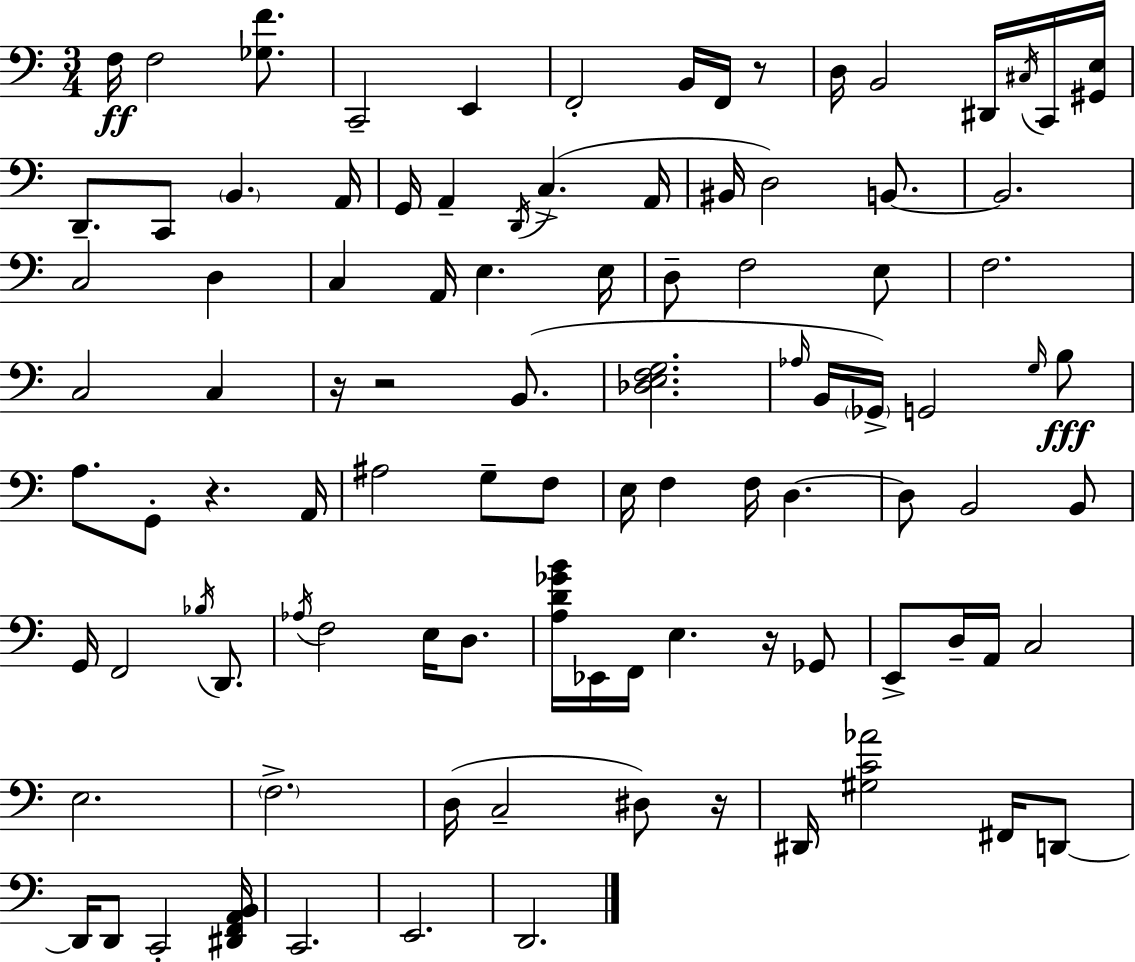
{
  \clef bass
  \numericTimeSignature
  \time 3/4
  \key a \minor
  f16\ff f2 <ges f'>8. | c,2-- e,4 | f,2-. b,16 f,16 r8 | d16 b,2 dis,16 \acciaccatura { cis16 } c,16 <gis, e>16 | \break d,8.-- c,8 \parenthesize b,4. a,16 | g,16 a,4-- \acciaccatura { d,16 }( c4.-> a,16 | bis,16 d2) b,8.~ | b,2. | \break c2 d4 | c4 a,16 e4. e16 | d8-- f2 e8 | f2. | \break c2 c4 | r16 r2 b,8.( | <des e f g>2. | \grace { aes16 } b,16 \parenthesize ges,16->) g,2 \grace { g16 } b8\fff | \break a8. g,8-. r4. a,16 | ais2 g8-- f8 | e16 f4 f16 d4.~ | d8 b,2 b,8 | \break g,16 f,2 \acciaccatura { bes16 } d,8. | \acciaccatura { aes16 } f2 e16 d8. | <a d' ges' b'>16 ees,16 f,16 e4. r16 ges,8 | e,8-> d16-- a,16 c2 | \break e2. | \parenthesize f2.-> | d16( c2-- dis8) r16 | dis,16 <gis c' aes'>2 fis,16 d,8~ | \break d,16 d,8 c,2-. <dis, f, a, b,>16 | c,2. | e,2. | d,2. | \break \bar "|."
}